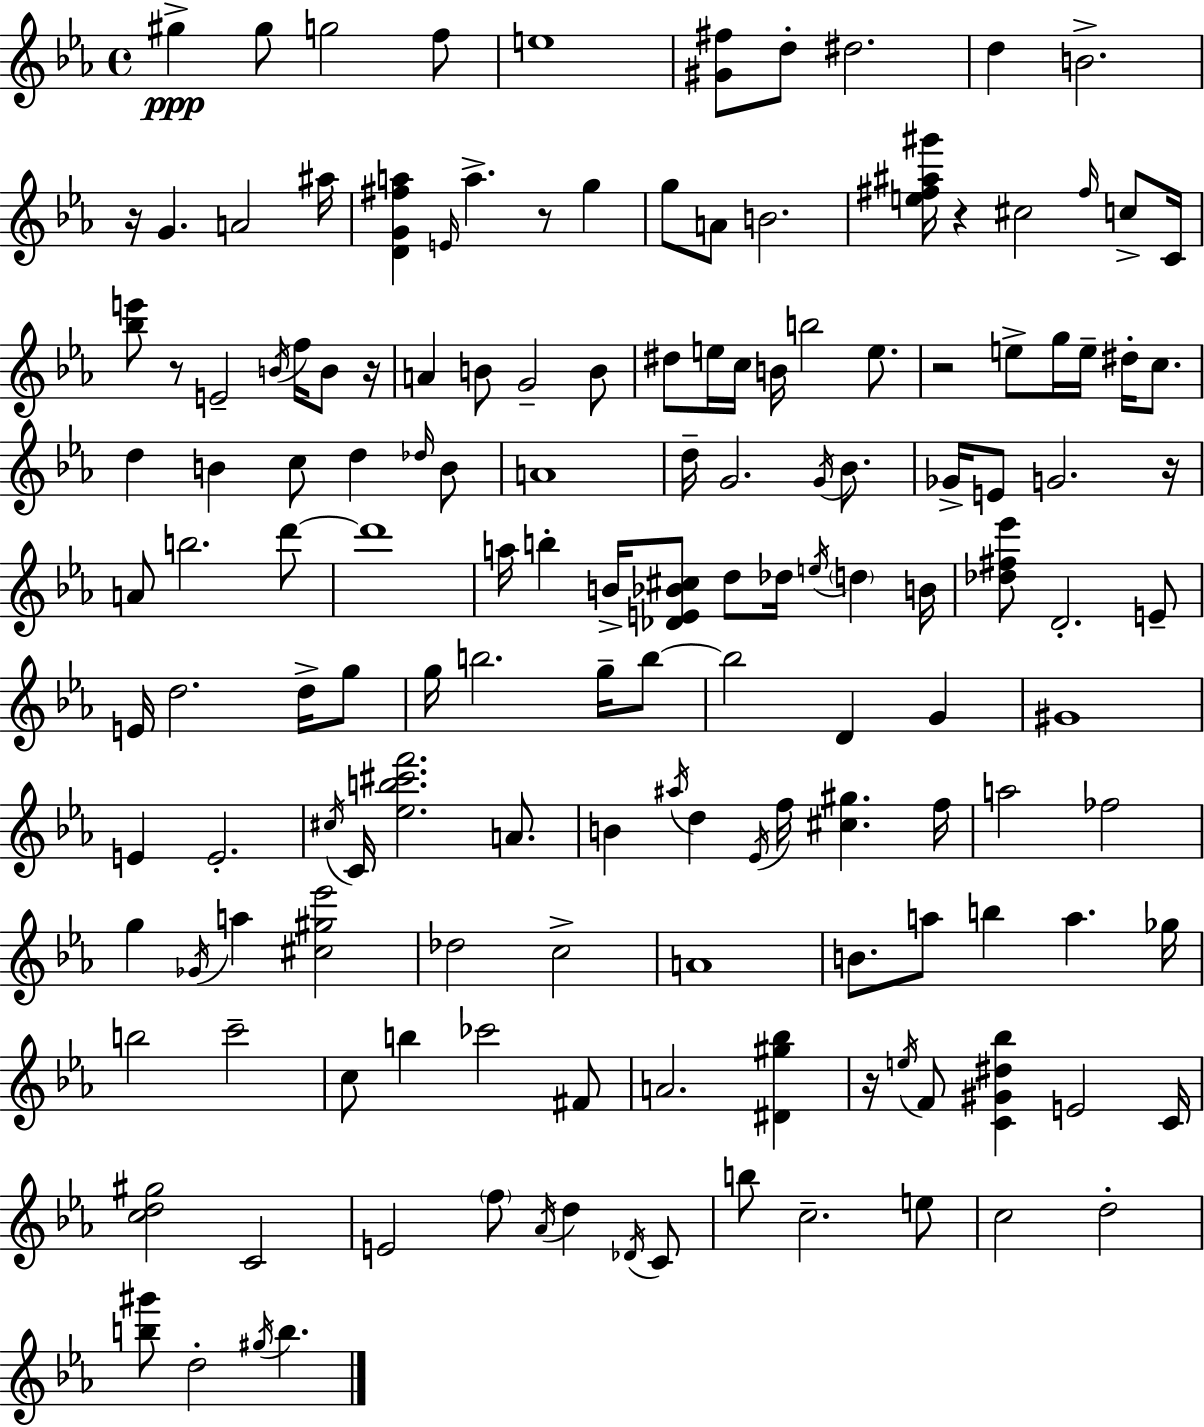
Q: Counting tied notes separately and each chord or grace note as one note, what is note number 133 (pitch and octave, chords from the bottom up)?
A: D5